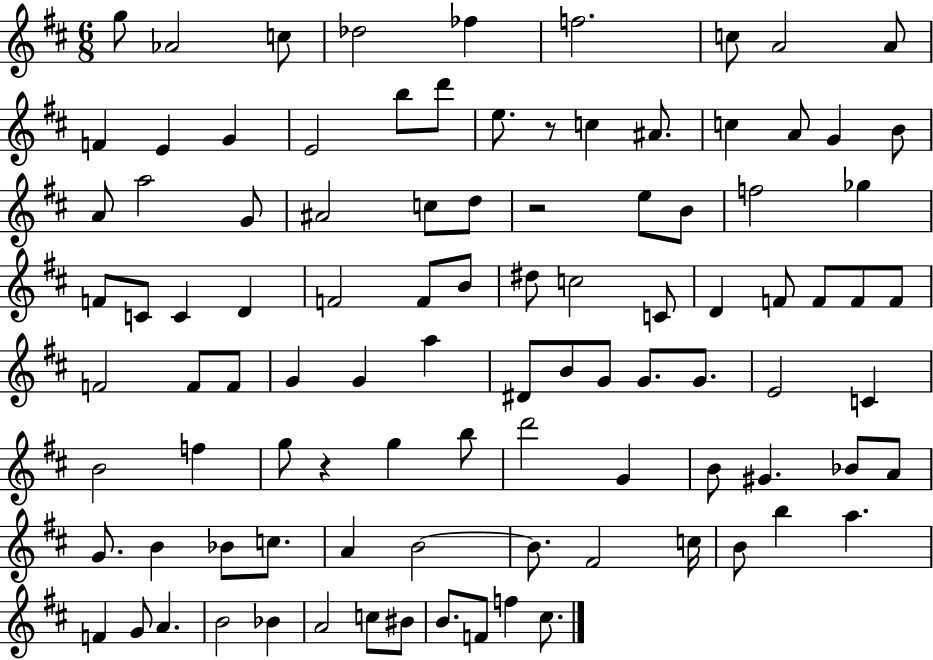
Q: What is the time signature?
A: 6/8